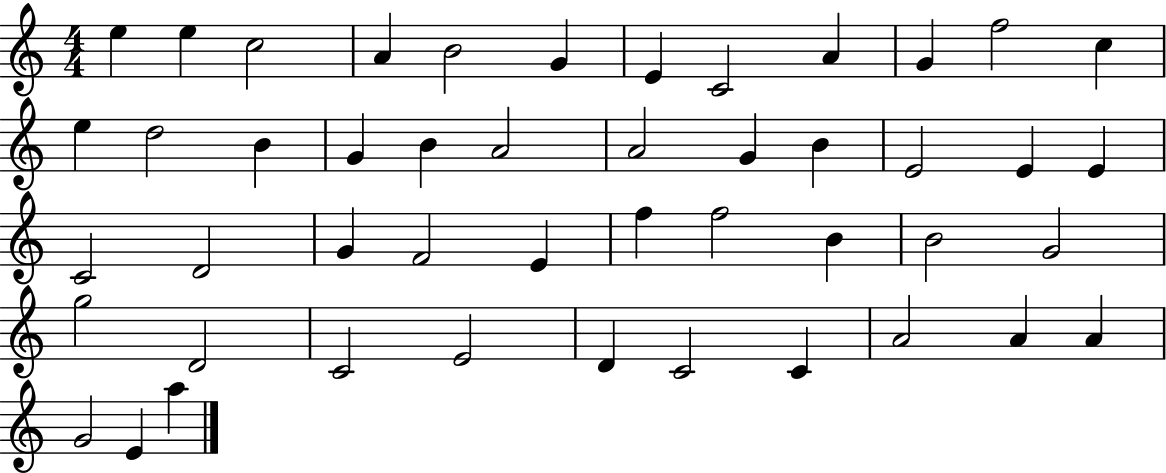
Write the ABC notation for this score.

X:1
T:
M:4/4
L:1/8
K:C
e2 e2 c4 | A2 B4 G2 | E2 C4 A2 | G2 f4 c2 |
e2 d4 B2 | G2 B2 A4 | A4 G2 B2 | E4 E2 E2 |
C4 D4 | G2 F4 E2 | f2 f4 B2 | B4 G4 |
g4 D4 | C4 E4 | D2 C4 C2 | A4 A2 A2 |
G4 E2 a2 |]